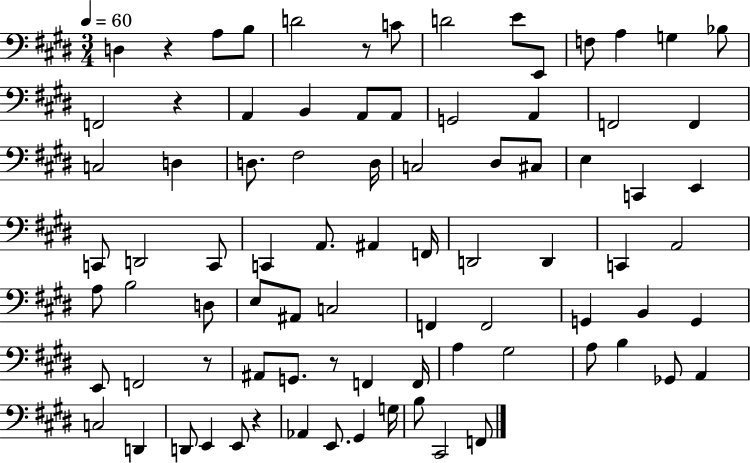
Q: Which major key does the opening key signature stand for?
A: E major